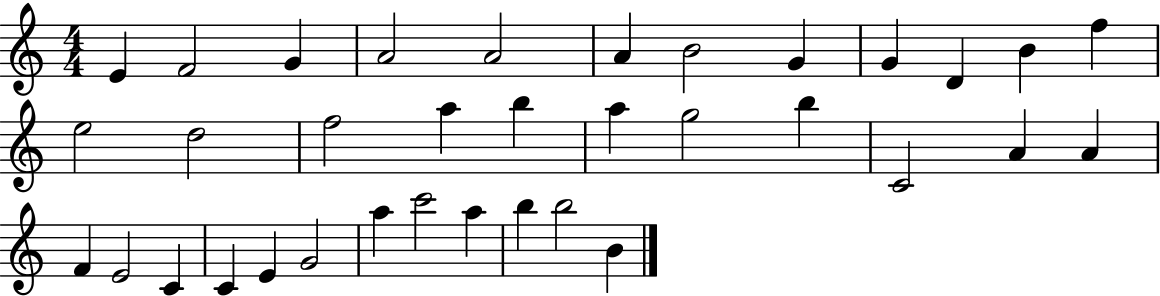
X:1
T:
M:4/4
L:1/8
K:C
E2 F4 G2 | A4 A4 | A2 B4 G2 | G2 D2 B2 f2 |
e4 d4 | f4 a2 b2 | a2 g4 b2 | C4 A2 A2 |
F2 E4 C2 | C2 E2 G4 | a2 c'4 a2 | b2 b4 B2 |]